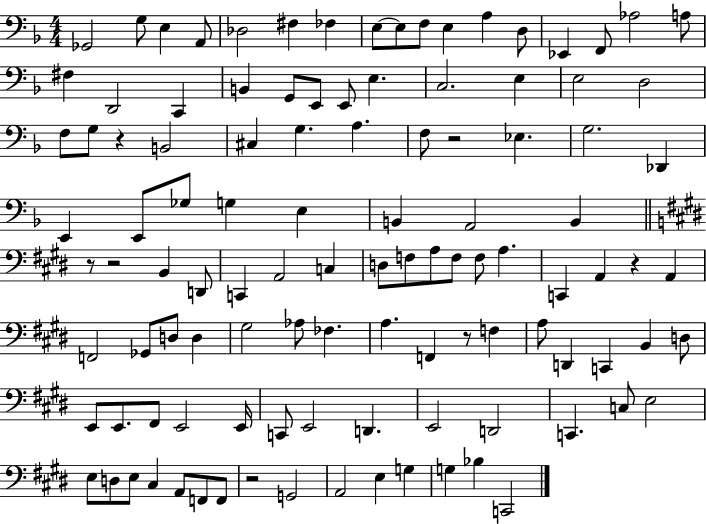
Gb2/h G3/e E3/q A2/e Db3/h F#3/q Fb3/q E3/e E3/e F3/e E3/q A3/q D3/e Eb2/q F2/e Ab3/h A3/e F#3/q D2/h C2/q B2/q G2/e E2/e E2/e E3/q. C3/h. E3/q E3/h D3/h F3/e G3/e R/q B2/h C#3/q G3/q. A3/q. F3/e R/h Eb3/q. G3/h. Db2/q E2/q E2/e Gb3/e G3/q E3/q B2/q A2/h B2/q R/e R/h B2/q D2/e C2/q A2/h C3/q D3/e F3/e A3/e F3/e F3/e A3/q. C2/q A2/q R/q A2/q F2/h Gb2/e D3/e D3/q G#3/h Ab3/e Fb3/q. A3/q. F2/q R/e F3/q A3/e D2/q C2/q B2/q D3/e E2/e E2/e. F#2/e E2/h E2/s C2/e E2/h D2/q. E2/h D2/h C2/q. C3/e E3/h E3/e D3/e E3/e C#3/q A2/e F2/e F2/e R/h G2/h A2/h E3/q G3/q G3/q Bb3/q C2/h